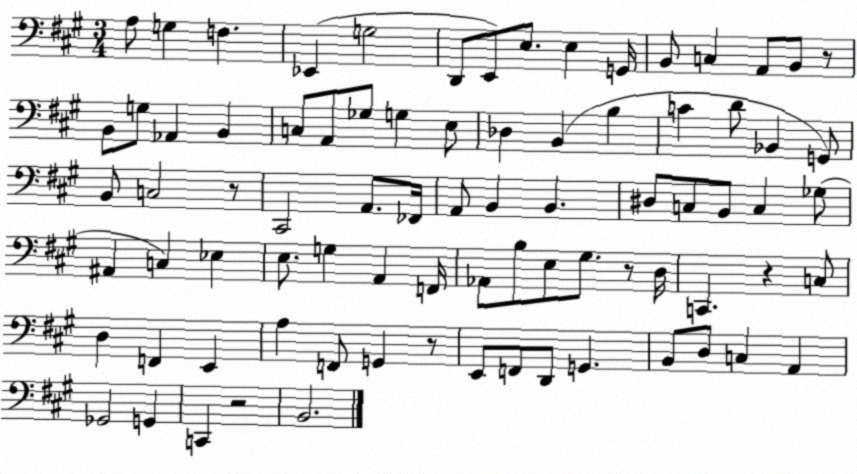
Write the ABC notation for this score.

X:1
T:
M:3/4
L:1/8
K:A clef=bass
A, =G,2 =F,3 | (_E,,2 =G,4 | D,, E,,) E,3/2 E,2 =G,,/2 | B,, =C,2 A,, B,, z |
B,, =G, _A,,2 B,,2 | =C, A,, _G, =G,2 E, | _D,2 (B,,2 B,2 | =C2 D _B,,2 =G,,) |
B,, =C,4 z | C,,4 A,,3/2 _F,,/2 | A,, B,,2 B,,3 | ^D, =C, B,, =C,2 (_G, |
^A,,2 =C,2) _E,2 | E,3/2 =G,2 A,,2 =F,,/2 | _A,, B, E, G,3/2 z D,/2 | =C,,3 z2 =C, |
D,2 =F,,2 E,,2 | A,2 =F,, =G,,2 z | E,, =F,, D,, =G,,3 | B,, D, =C,2 A,,2 |
_G,,4 =G,,2 | =C,,2 z4 | B,,6 |]